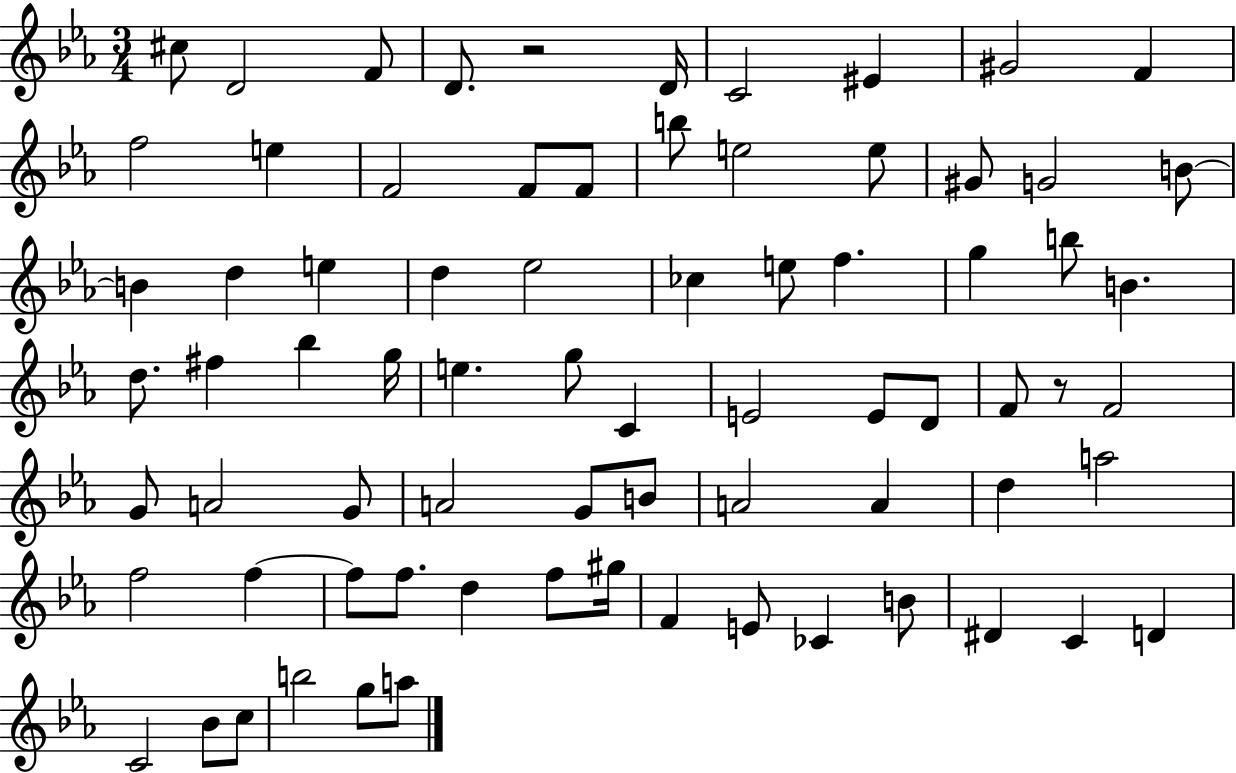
{
  \clef treble
  \numericTimeSignature
  \time 3/4
  \key ees \major
  cis''8 d'2 f'8 | d'8. r2 d'16 | c'2 eis'4 | gis'2 f'4 | \break f''2 e''4 | f'2 f'8 f'8 | b''8 e''2 e''8 | gis'8 g'2 b'8~ | \break b'4 d''4 e''4 | d''4 ees''2 | ces''4 e''8 f''4. | g''4 b''8 b'4. | \break d''8. fis''4 bes''4 g''16 | e''4. g''8 c'4 | e'2 e'8 d'8 | f'8 r8 f'2 | \break g'8 a'2 g'8 | a'2 g'8 b'8 | a'2 a'4 | d''4 a''2 | \break f''2 f''4~ | f''8 f''8. d''4 f''8 gis''16 | f'4 e'8 ces'4 b'8 | dis'4 c'4 d'4 | \break c'2 bes'8 c''8 | b''2 g''8 a''8 | \bar "|."
}